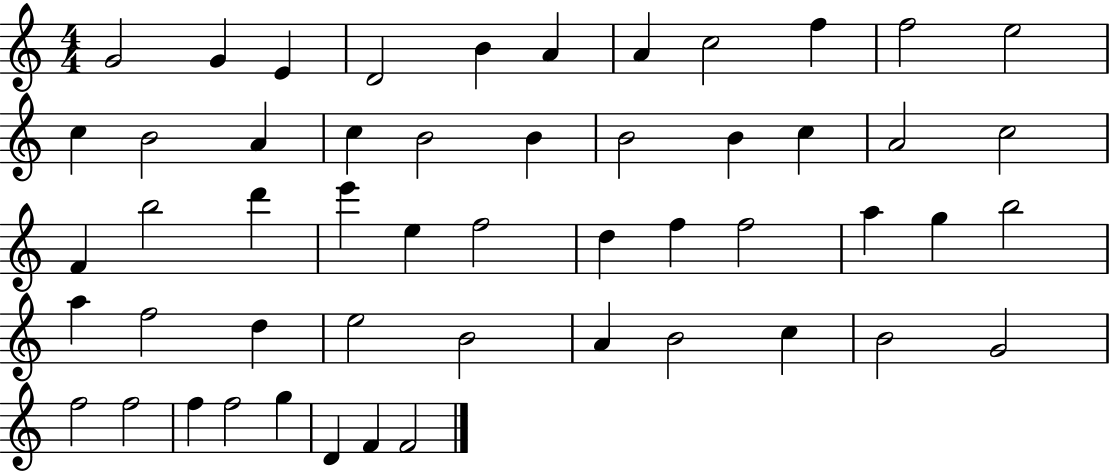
{
  \clef treble
  \numericTimeSignature
  \time 4/4
  \key c \major
  g'2 g'4 e'4 | d'2 b'4 a'4 | a'4 c''2 f''4 | f''2 e''2 | \break c''4 b'2 a'4 | c''4 b'2 b'4 | b'2 b'4 c''4 | a'2 c''2 | \break f'4 b''2 d'''4 | e'''4 e''4 f''2 | d''4 f''4 f''2 | a''4 g''4 b''2 | \break a''4 f''2 d''4 | e''2 b'2 | a'4 b'2 c''4 | b'2 g'2 | \break f''2 f''2 | f''4 f''2 g''4 | d'4 f'4 f'2 | \bar "|."
}